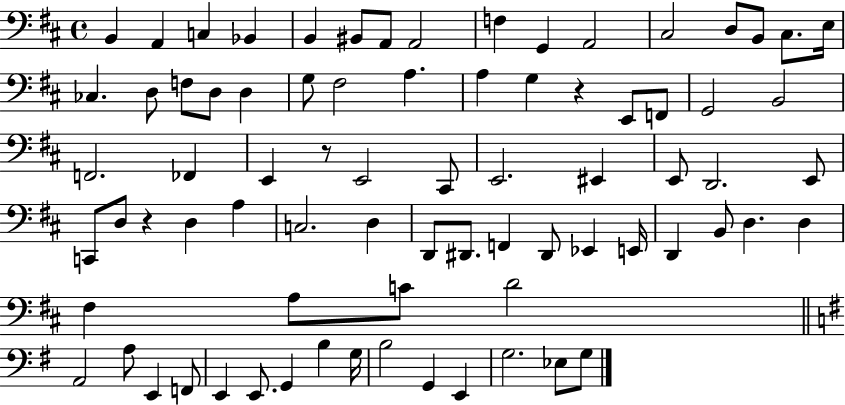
{
  \clef bass
  \time 4/4
  \defaultTimeSignature
  \key d \major
  b,4 a,4 c4 bes,4 | b,4 bis,8 a,8 a,2 | f4 g,4 a,2 | cis2 d8 b,8 cis8. e16 | \break ces4. d8 f8 d8 d4 | g8 fis2 a4. | a4 g4 r4 e,8 f,8 | g,2 b,2 | \break f,2. fes,4 | e,4 r8 e,2 cis,8 | e,2. eis,4 | e,8 d,2. e,8 | \break c,8 d8 r4 d4 a4 | c2. d4 | d,8 dis,8. f,4 dis,8 ees,4 e,16 | d,4 b,8 d4. d4 | \break fis4 a8 c'8 d'2 | \bar "||" \break \key e \minor a,2 a8 e,4 f,8 | e,4 e,8. g,4 b4 g16 | b2 g,4 e,4 | g2. ees8 g8 | \break \bar "|."
}